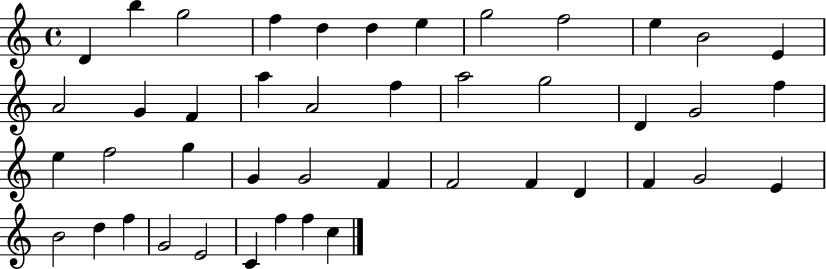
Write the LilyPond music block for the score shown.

{
  \clef treble
  \time 4/4
  \defaultTimeSignature
  \key c \major
  d'4 b''4 g''2 | f''4 d''4 d''4 e''4 | g''2 f''2 | e''4 b'2 e'4 | \break a'2 g'4 f'4 | a''4 a'2 f''4 | a''2 g''2 | d'4 g'2 f''4 | \break e''4 f''2 g''4 | g'4 g'2 f'4 | f'2 f'4 d'4 | f'4 g'2 e'4 | \break b'2 d''4 f''4 | g'2 e'2 | c'4 f''4 f''4 c''4 | \bar "|."
}